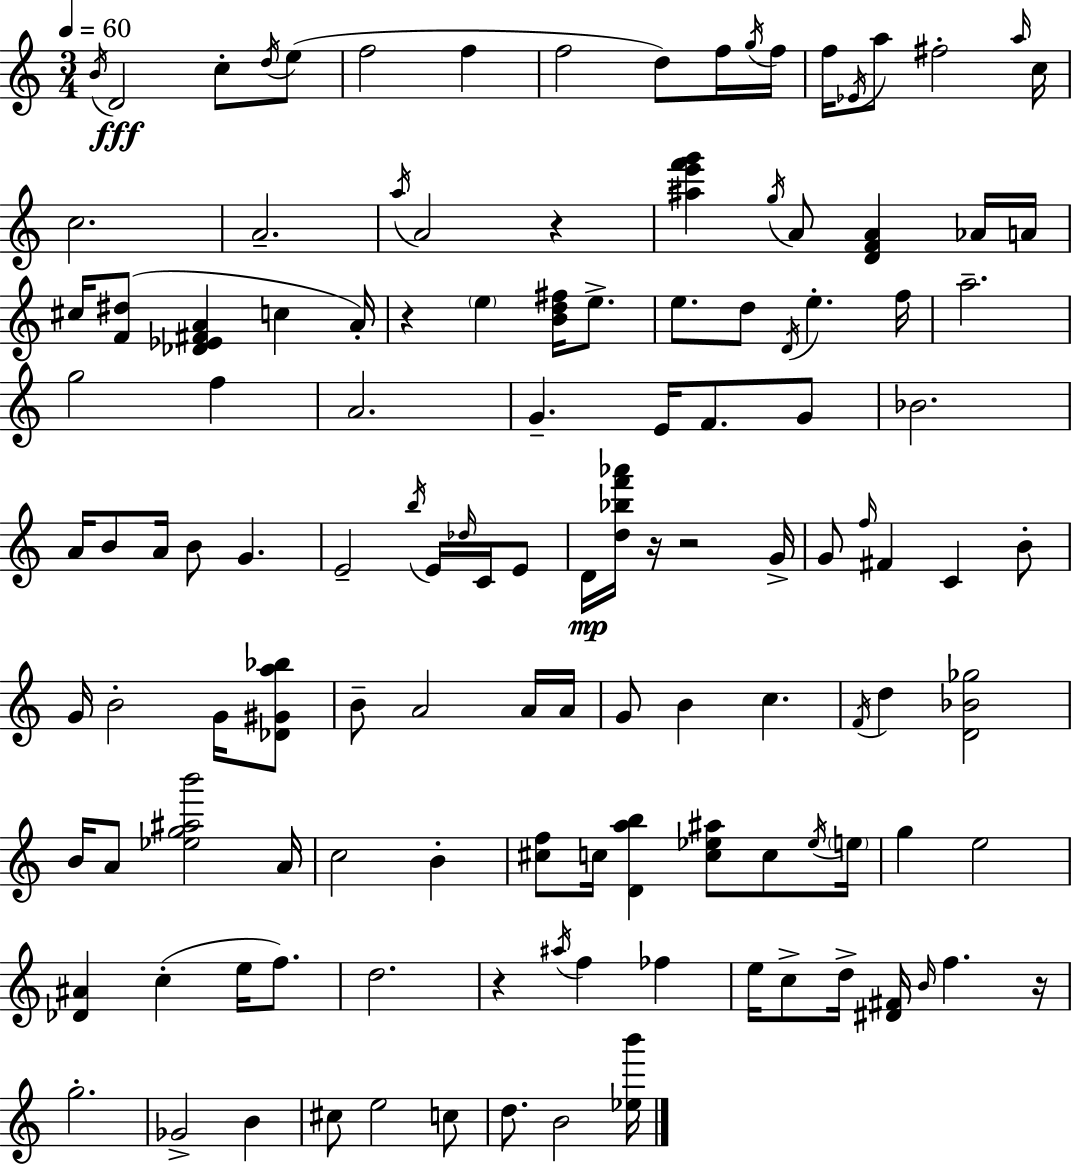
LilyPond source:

{
  \clef treble
  \numericTimeSignature
  \time 3/4
  \key c \major
  \tempo 4 = 60
  \acciaccatura { b'16 }\fff d'2 c''8-. \acciaccatura { d''16 } e''8( | f''2 f''4 | f''2 d''8) f''16 \acciaccatura { g''16 } f''16 | f''16 \acciaccatura { ees'16 } a''8 fis''2-. \grace { a''16 } c''16 | \break c''2. | a'2.-- | \acciaccatura { a''16 } a'2 r4 | <ais'' e''' f''' g'''>4 \acciaccatura { g''16 } a'8 <d' f' a'>4 aes'16 a'16 | \break cis''16 <f' dis''>8( <des' ees' fis' a'>4 c''4 a'16-.) | r4 \parenthesize e''4 <b' d'' fis''>16 e''8.-> | e''8. d''8 \acciaccatura { d'16 } e''4.-. f''16 | a''2.-- | \break g''2 f''4 | a'2. | g'4.-- e'16 f'8. g'8 | bes'2. | \break a'16 b'8 a'16 b'8 g'4. | e'2-- \acciaccatura { b''16 } e'16 \grace { des''16 } c'16 e'8 | d'16\mp <d'' bes'' f''' aes'''>16 r16 r2 g'16-> | g'8 \grace { f''16 } fis'4 c'4 b'8-. | \break g'16 b'2-. g'16 <des' gis' a'' bes''>8 | b'8-- a'2 a'16 a'16 | g'8 b'4 c''4. | \acciaccatura { f'16 } d''4 <d' bes' ges''>2 | \break b'16 a'8 <ees'' g'' ais'' b'''>2 a'16 | c''2 b'4-. | <cis'' f''>8 c''16 <d' a'' b''>4 <c'' ees'' ais''>8 c''8 \acciaccatura { ees''16 } \parenthesize e''16 | g''4 e''2 | \break <des' ais'>4 c''4-.( e''16 f''8.) | d''2. | r4 \acciaccatura { ais''16 } f''4 fes''4 | e''16 c''8-> d''16-> <dis' fis'>16 \grace { b'16 } f''4. r16 | \break g''2.-. | ges'2-> b'4 | cis''8 e''2 c''8 | d''8. b'2 <ees'' b'''>16 | \break \bar "|."
}